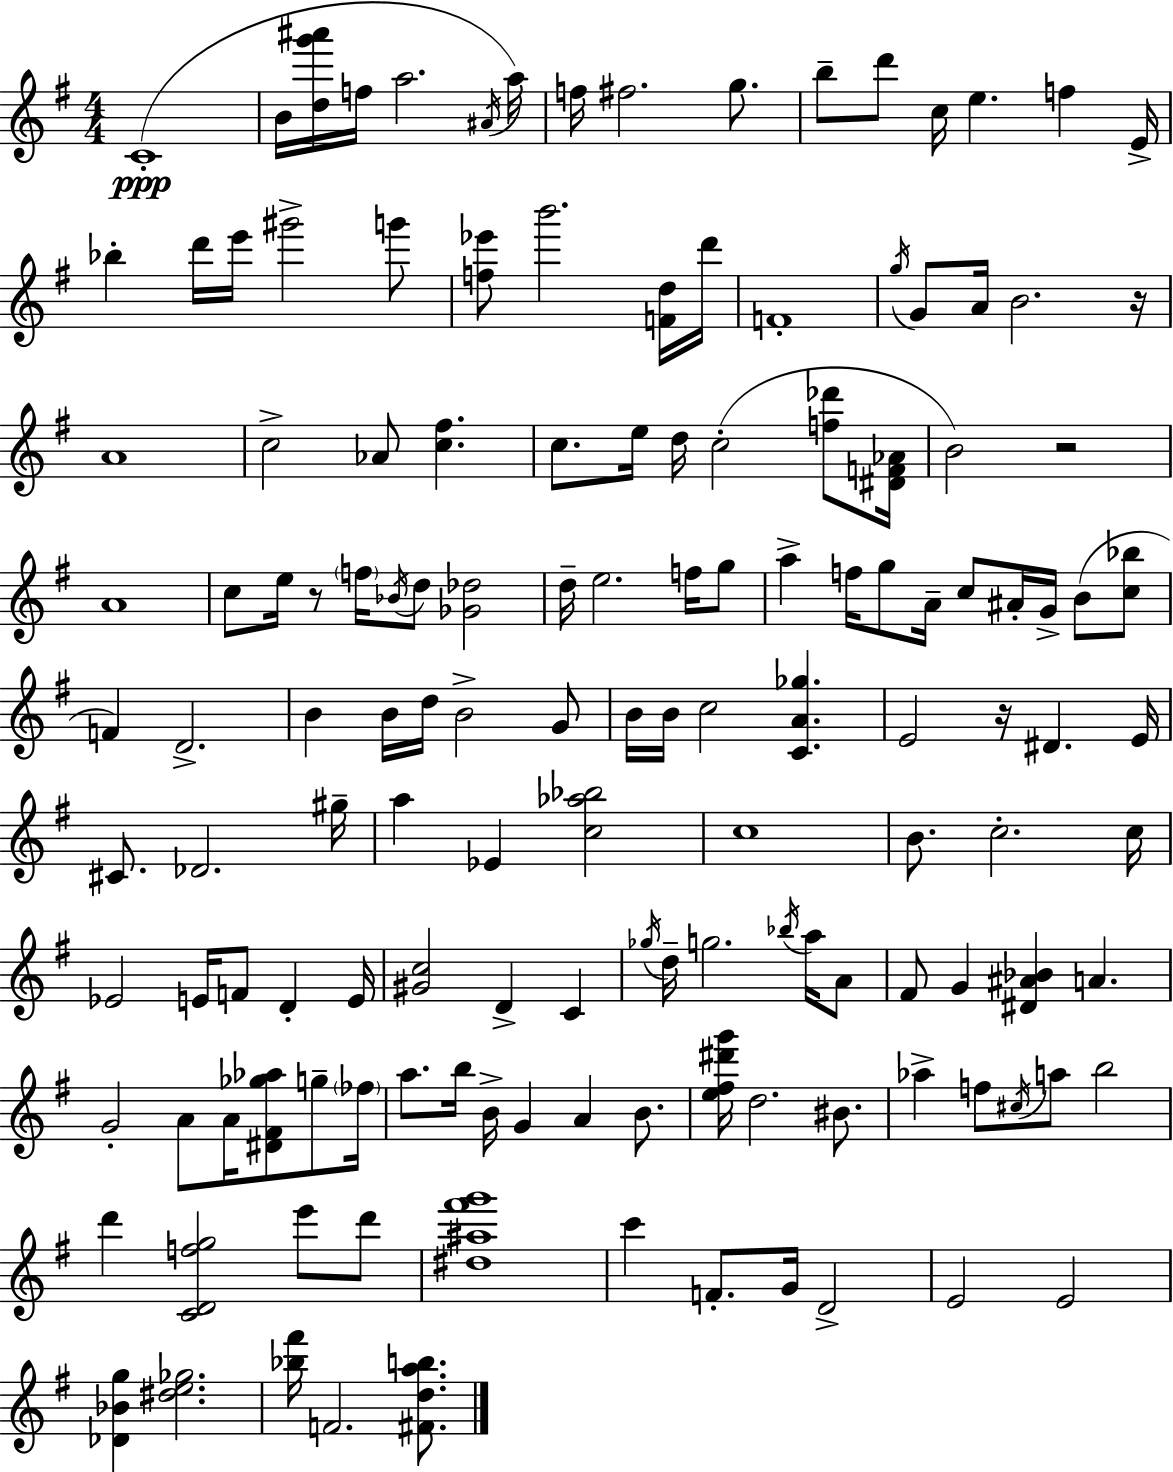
{
  \clef treble
  \numericTimeSignature
  \time 4/4
  \key e \minor
  c'1-.(\ppp | b'16 <d'' g''' ais'''>16 f''16 a''2. \acciaccatura { ais'16 }) a''16 | f''16 fis''2. g''8. | b''8-- d'''8 c''16 e''4. f''4 e'16-> | \break bes''4-. d'''16 e'''16 gis'''2-> g'''8 | <f'' ees'''>8 b'''2. <f' d''>16 d'''16 | f'1-. | \acciaccatura { g''16 } g'8 a'16 b'2. r16 | \break a'1 | c''2-> aes'8 <c'' fis''>4. | c''8. e''16 d''16 c''2-.( <f'' des'''>8 <dis' f' aes'>16 | b'2) r2 | \break a'1 | c''8 e''16 r8 \parenthesize f''16 \acciaccatura { bes'16 } d''8 <ges' des''>2 | d''16-- e''2. f''16 g''8 | a''4-> f''16 g''8 a'16-- c''8 ais'16-. g'16-> b'8( <c'' bes''>8 | \break f'4) d'2.-> | b'4 b'16 d''16 b'2-> g'8 | b'16 b'16 c''2 <c' a' ges''>4. | e'2 r16 dis'4. e'16 | \break cis'8. des'2. gis''16-- | a''4 ees'4 <c'' aes'' bes''>2 | c''1 | b'8. c''2.-. c''16 | \break ees'2 e'16 f'8 d'4-. e'16 | <gis' c''>2 d'4-> c'4 | \acciaccatura { ges''16 } d''16-- g''2. \acciaccatura { bes''16 } a''16 a'8 | fis'8 g'4 <dis' ais' bes'>4 a'4. | \break g'2-. a'8 a'16 <dis' fis' ges'' aes''>8 g''8-- \parenthesize fes''16 | a''8. b''16 b'16-> g'4 a'4 b'8. | <e'' fis'' dis''' g'''>16 d''2. bis'8. | aes''4-> f''8 \acciaccatura { cis''16 } a''8 b''2 | \break d'''4 <c' d' f'' g''>2 e'''8 d'''8 | <dis'' ais'' fis''' g'''>1 | c'''4 f'8.-. g'16 d'2-> | e'2 e'2 | \break <des' bes' g''>4 <dis'' e'' ges''>2. | <bes'' fis'''>16 f'2. <fis' d'' a'' b''>8. | \bar "|."
}